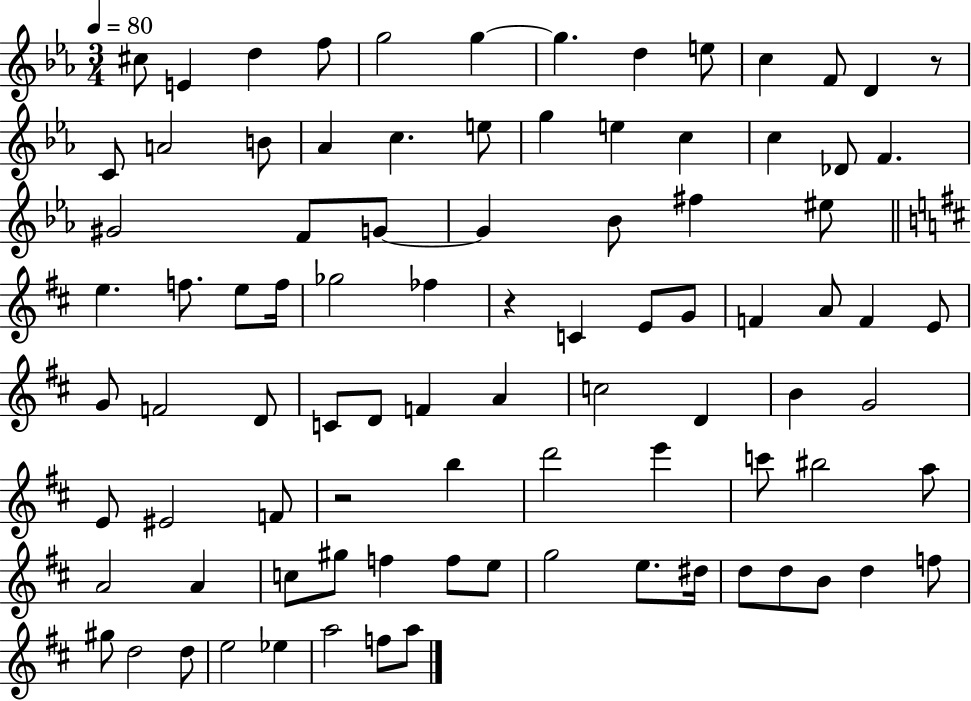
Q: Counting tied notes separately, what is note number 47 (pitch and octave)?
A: D4